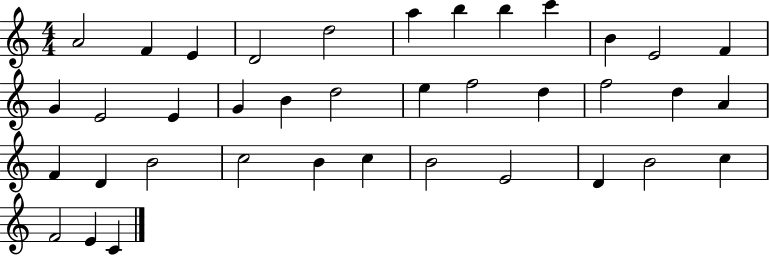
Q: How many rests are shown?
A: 0